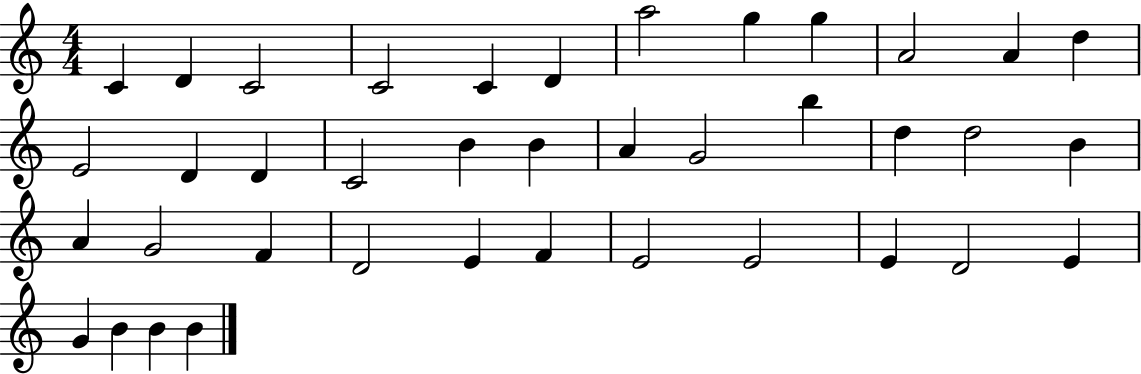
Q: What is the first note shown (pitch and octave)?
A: C4